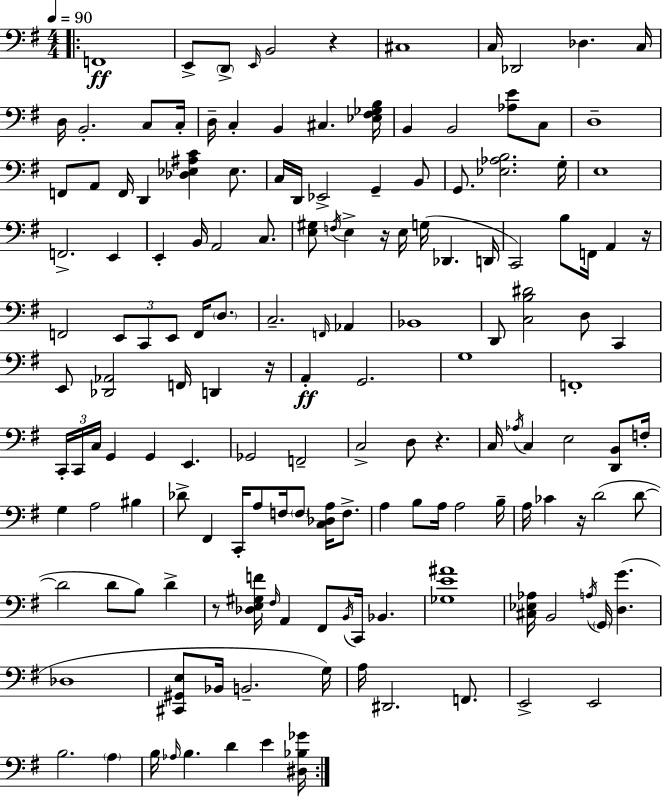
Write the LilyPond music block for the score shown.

{
  \clef bass
  \numericTimeSignature
  \time 4/4
  \key g \major
  \tempo 4 = 90
  \repeat volta 2 { \bar ".|:" f,1\ff | e,8-> \parenthesize d,8-> \grace { e,16 } b,2 r4 | cis1 | c16 des,2 des4. c16 | \break d16 b,2.-. c8 c16-. | d16-- c4-. b,4 cis4. <ees fis ges b>16 | b,4 b,2 <aes e'>8 c8 | d1-- | \break f,8 a,8 f,16 d,4 <des ees ais c'>4 ees8. | c16 d,16 ees,2-> g,4-- b,8 | g,8. <ees aes b>2. g16-. | e1 | \break f,2.-> e,4 | e,4-. b,16 a,2 c8. | <e gis>8 \acciaccatura { f16 } e4-> r16 e16 g16( des,4. d,16 | c,2) b8 f,16 a,4 r16 | \break f,2 \tuplet 3/2 { e,8 c,8 e,8 } f,16 \parenthesize d8. | c2.-- \grace { f,16 } aes,4 | bes,1 | d,8 <c b dis'>2 d8 c,4 | \break e,8 <des, aes,>2 f,16 d,4 r16 | a,4-.\ff g,2. | g1 | f,1-. | \break \tuplet 3/2 { c,16-. c,16 c16 } g,4 g,4 e,4. | ges,2 f,2-- | c2-> d8 r4. | c16 \acciaccatura { aes16 } c4 e2 <d, b,>8 f16-. | \break g4 a2 bis4 | des'8-> fis,4 c,16-. a8 f16 \parenthesize f8 <c des a>16 f8.-> | a4 b8 a16 a2 b16-- | a16 ces'4 r16 d'2( d'8~ | \break d'2 d'8 b8) d'4-> | r8 <des e gis f'>16 \grace { fis16 } a,4 fis,8 \acciaccatura { b,16 } c,16 bes,4. | <ges e' ais'>1 | <cis ees aes>16 b,2 \acciaccatura { a16 } \parenthesize g,16 <d g'>4.( | \break des1 | <cis, gis, e>8 bes,16 b,2.-- g16) | a16 dis,2. f,8. | e,2-> e,2 | \break b2. \parenthesize a4 | b16 \grace { aes16 } b4. d'4 e'4 <dis bes ges'>16 | }
}